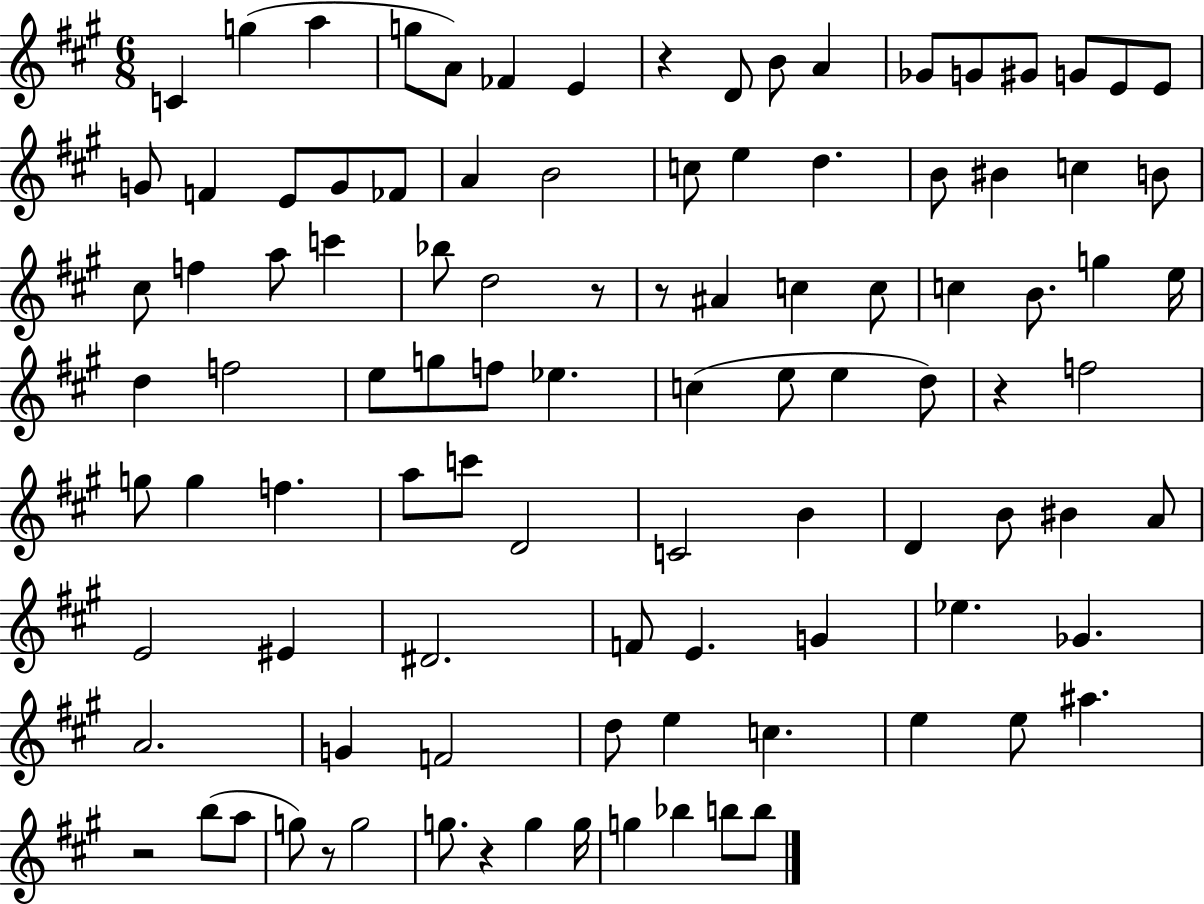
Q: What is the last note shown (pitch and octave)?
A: B5